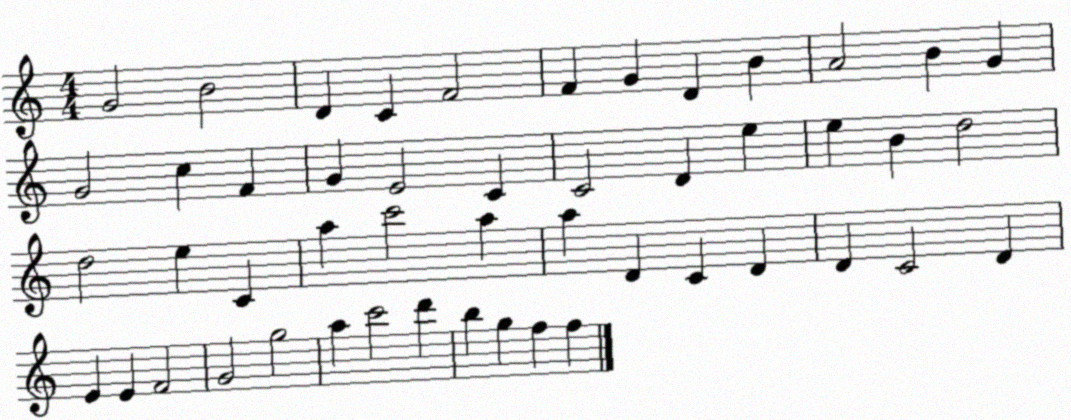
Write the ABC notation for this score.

X:1
T:
M:4/4
L:1/8
K:C
G4 B4 | D2 C2 F4 | F2 G2 D2 B2 | A4 B2 G2 |
G4 c2 F2 | G2 E4 C2 | C4 D2 e2 | e2 B2 d4 |
d4 e2 C2 | a2 c'4 a2 | a2 D2 C2 D2 | D2 C4 D2 |
E2 E2 F4 | G4 g4 | a2 c'4 d'2 | b2 g2 f2 f2 |]